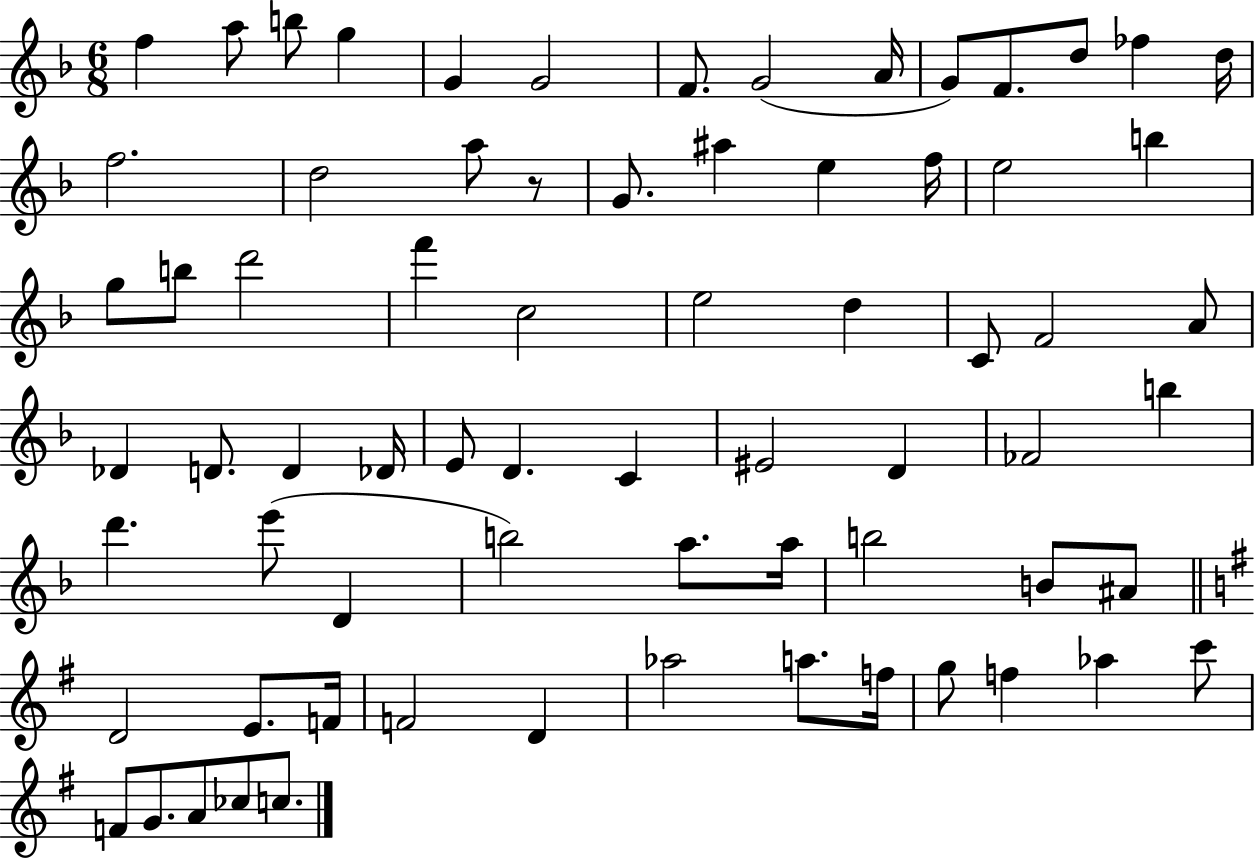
F5/q A5/e B5/e G5/q G4/q G4/h F4/e. G4/h A4/s G4/e F4/e. D5/e Fb5/q D5/s F5/h. D5/h A5/e R/e G4/e. A#5/q E5/q F5/s E5/h B5/q G5/e B5/e D6/h F6/q C5/h E5/h D5/q C4/e F4/h A4/e Db4/q D4/e. D4/q Db4/s E4/e D4/q. C4/q E#4/h D4/q Fb4/h B5/q D6/q. E6/e D4/q B5/h A5/e. A5/s B5/h B4/e A#4/e D4/h E4/e. F4/s F4/h D4/q Ab5/h A5/e. F5/s G5/e F5/q Ab5/q C6/e F4/e G4/e. A4/e Cb5/e C5/e.